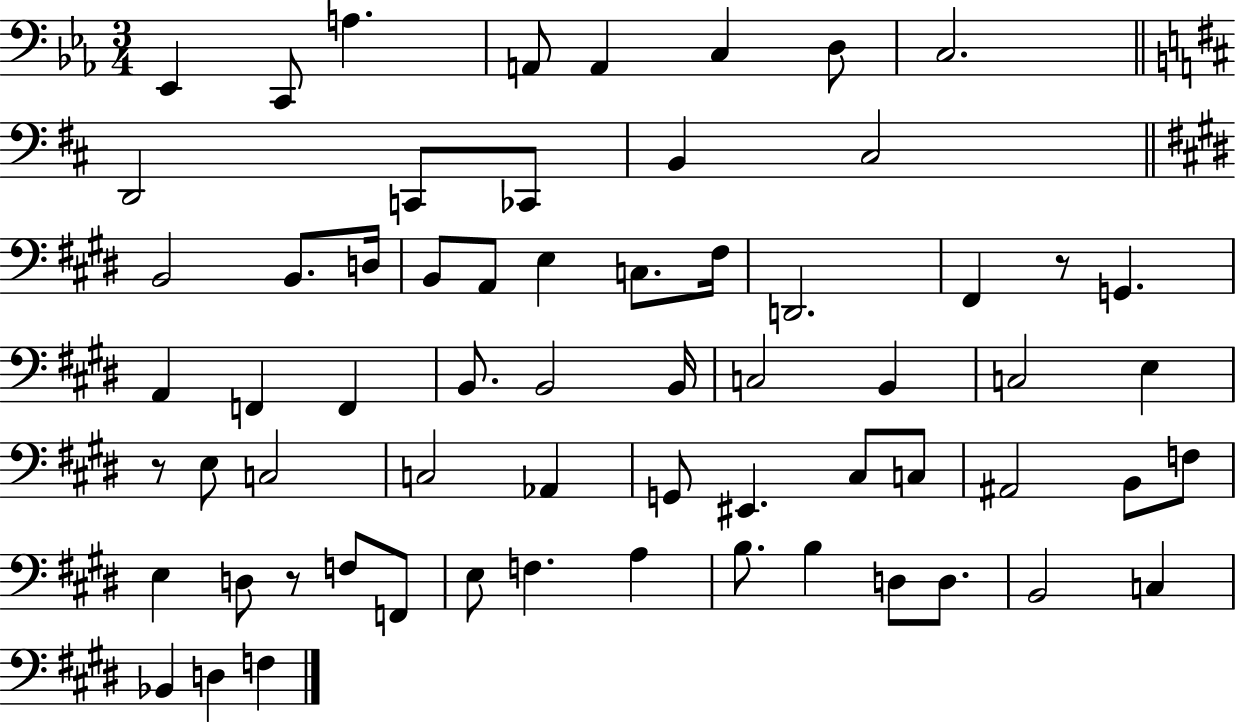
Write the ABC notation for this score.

X:1
T:
M:3/4
L:1/8
K:Eb clef=bass
E,,2 C,, =A,3 | =A,, =A,,2 C,2 D, | C,6 ||
K:D clef=bass
D,,4 =C,, _C,, | B,,2 C,4 ||
K:E clef=bass
B,,4 B,,3/2 =D,/2 | B,, A,, E,2 =C,3/2 F,/2 | =D,,6 | F,,2 z =G,,3 |
A,,2 =F,,2 =F,,2 | B,,3/2 B,,4 B,,/2 | =C,4 B,,2 | =C,4 E,2 |
z E, =C,4 | =C,4 _A,,2 | =G,, ^E,,3 C, =C, | ^A,,4 B,, =F, |
E,2 =D, z =F, =F,, | E, =F,3 A,2 | B,3/2 B,2 =D, =D,3/2 | B,,4 =C,2 |
_B,,2 =D,2 =F,2 |]